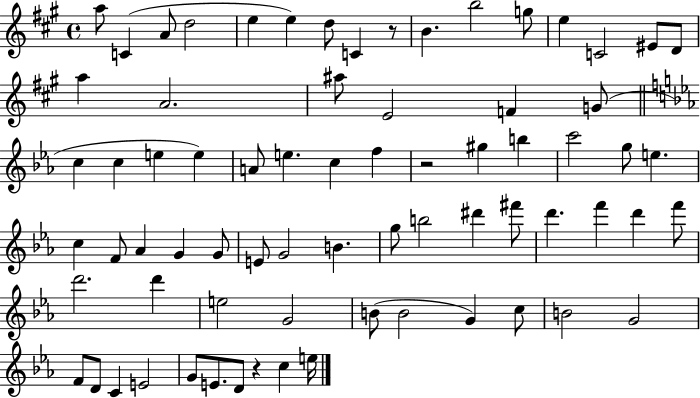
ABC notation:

X:1
T:
M:C
L:1/8
K:A
a (=C2 A d4 | e2 e2) d =C2 z | B3 b4 =g | e2 =C4 ^E D |
a2 A6 | ^a E4 =F2 (=G ||
K:Eb
c2 c2 =e2 =e2) | =A =e3 c2 f2 | z4 ^g2 =b2 | c'4 g =e3 |
c2 F A2 G2 G | =E G4 =B3 | g =b4 ^d'2 ^f' | d'3 f'2 d'2 f' |
d'6 d'2 | =e4 G4 | (=B =B4 G2) c | =B4 G4 |
F D C2 =E4 | G =E3/2 D z2 c2 =e/2 |]